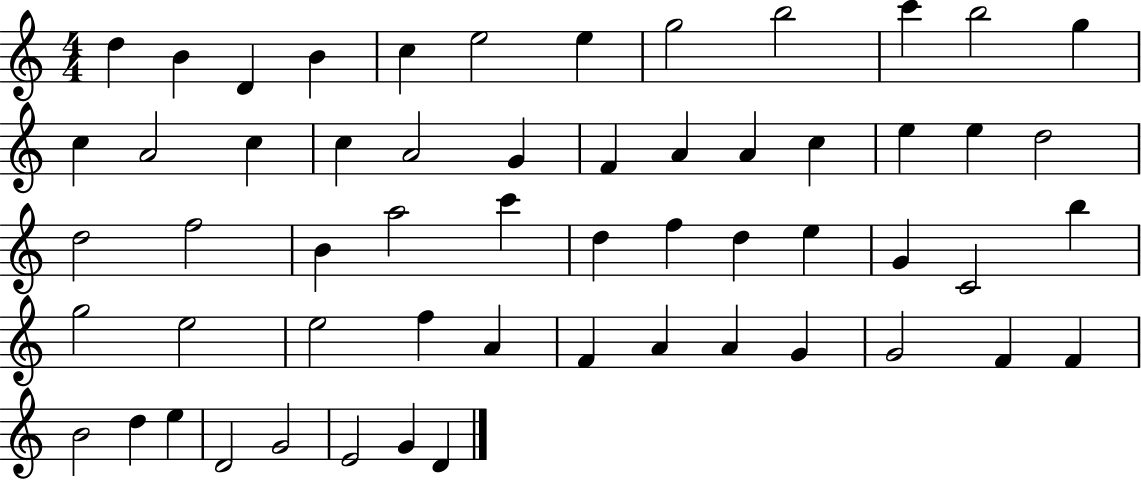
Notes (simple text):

D5/q B4/q D4/q B4/q C5/q E5/h E5/q G5/h B5/h C6/q B5/h G5/q C5/q A4/h C5/q C5/q A4/h G4/q F4/q A4/q A4/q C5/q E5/q E5/q D5/h D5/h F5/h B4/q A5/h C6/q D5/q F5/q D5/q E5/q G4/q C4/h B5/q G5/h E5/h E5/h F5/q A4/q F4/q A4/q A4/q G4/q G4/h F4/q F4/q B4/h D5/q E5/q D4/h G4/h E4/h G4/q D4/q